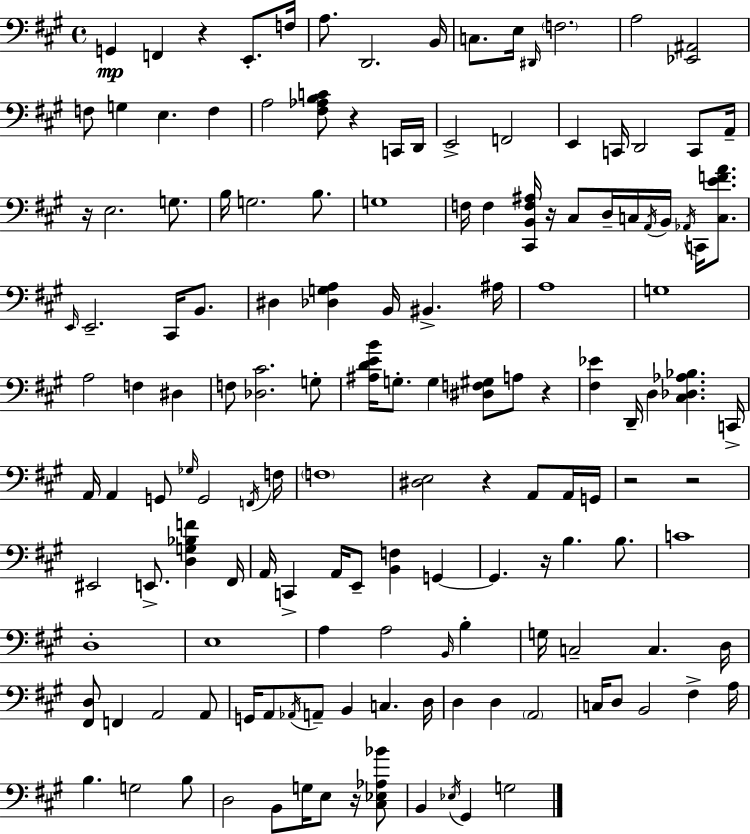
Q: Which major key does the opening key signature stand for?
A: A major